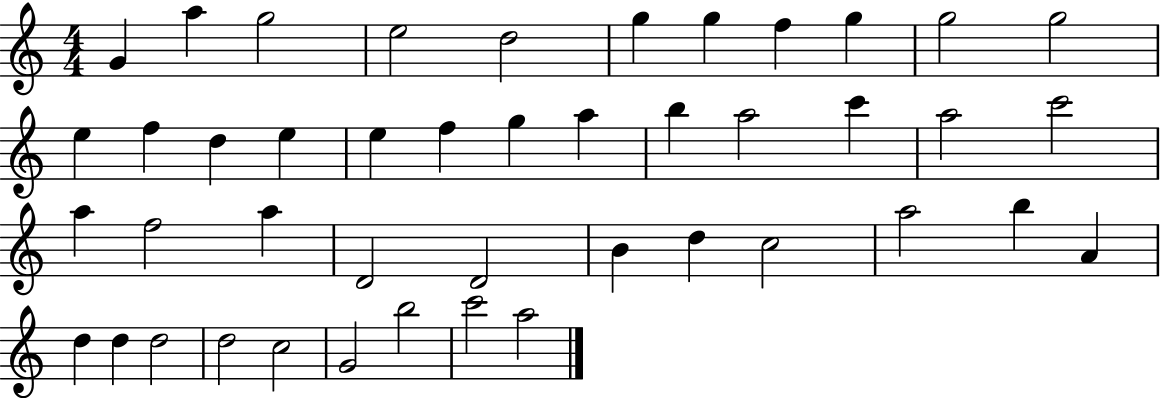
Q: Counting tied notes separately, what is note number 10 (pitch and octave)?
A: G5